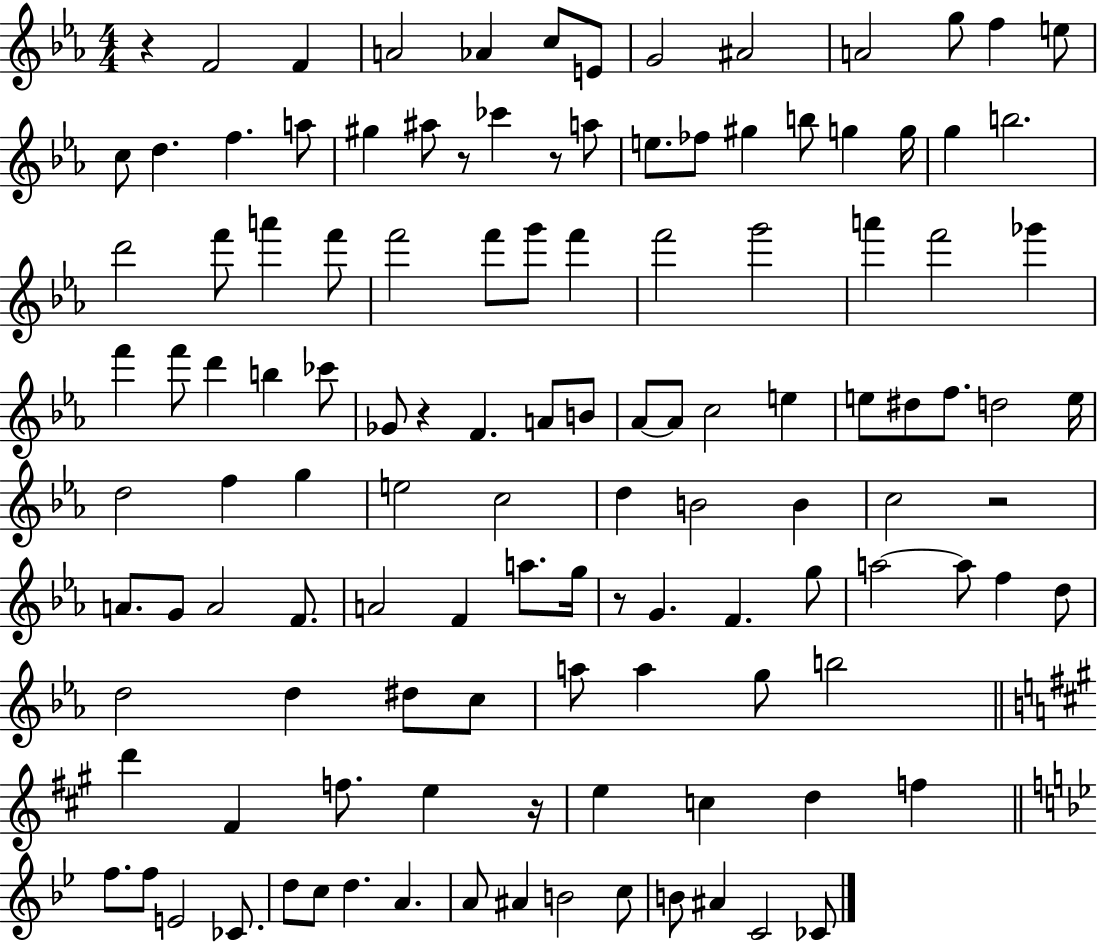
R/q F4/h F4/q A4/h Ab4/q C5/e E4/e G4/h A#4/h A4/h G5/e F5/q E5/e C5/e D5/q. F5/q. A5/e G#5/q A#5/e R/e Cb6/q R/e A5/e E5/e. Fb5/e G#5/q B5/e G5/q G5/s G5/q B5/h. D6/h F6/e A6/q F6/e F6/h F6/e G6/e F6/q F6/h G6/h A6/q F6/h Gb6/q F6/q F6/e D6/q B5/q Cb6/e Gb4/e R/q F4/q. A4/e B4/e Ab4/e Ab4/e C5/h E5/q E5/e D#5/e F5/e. D5/h E5/s D5/h F5/q G5/q E5/h C5/h D5/q B4/h B4/q C5/h R/h A4/e. G4/e A4/h F4/e. A4/h F4/q A5/e. G5/s R/e G4/q. F4/q. G5/e A5/h A5/e F5/q D5/e D5/h D5/q D#5/e C5/e A5/e A5/q G5/e B5/h D6/q F#4/q F5/e. E5/q R/s E5/q C5/q D5/q F5/q F5/e. F5/e E4/h Cb4/e. D5/e C5/e D5/q. A4/q. A4/e A#4/q B4/h C5/e B4/e A#4/q C4/h Cb4/e